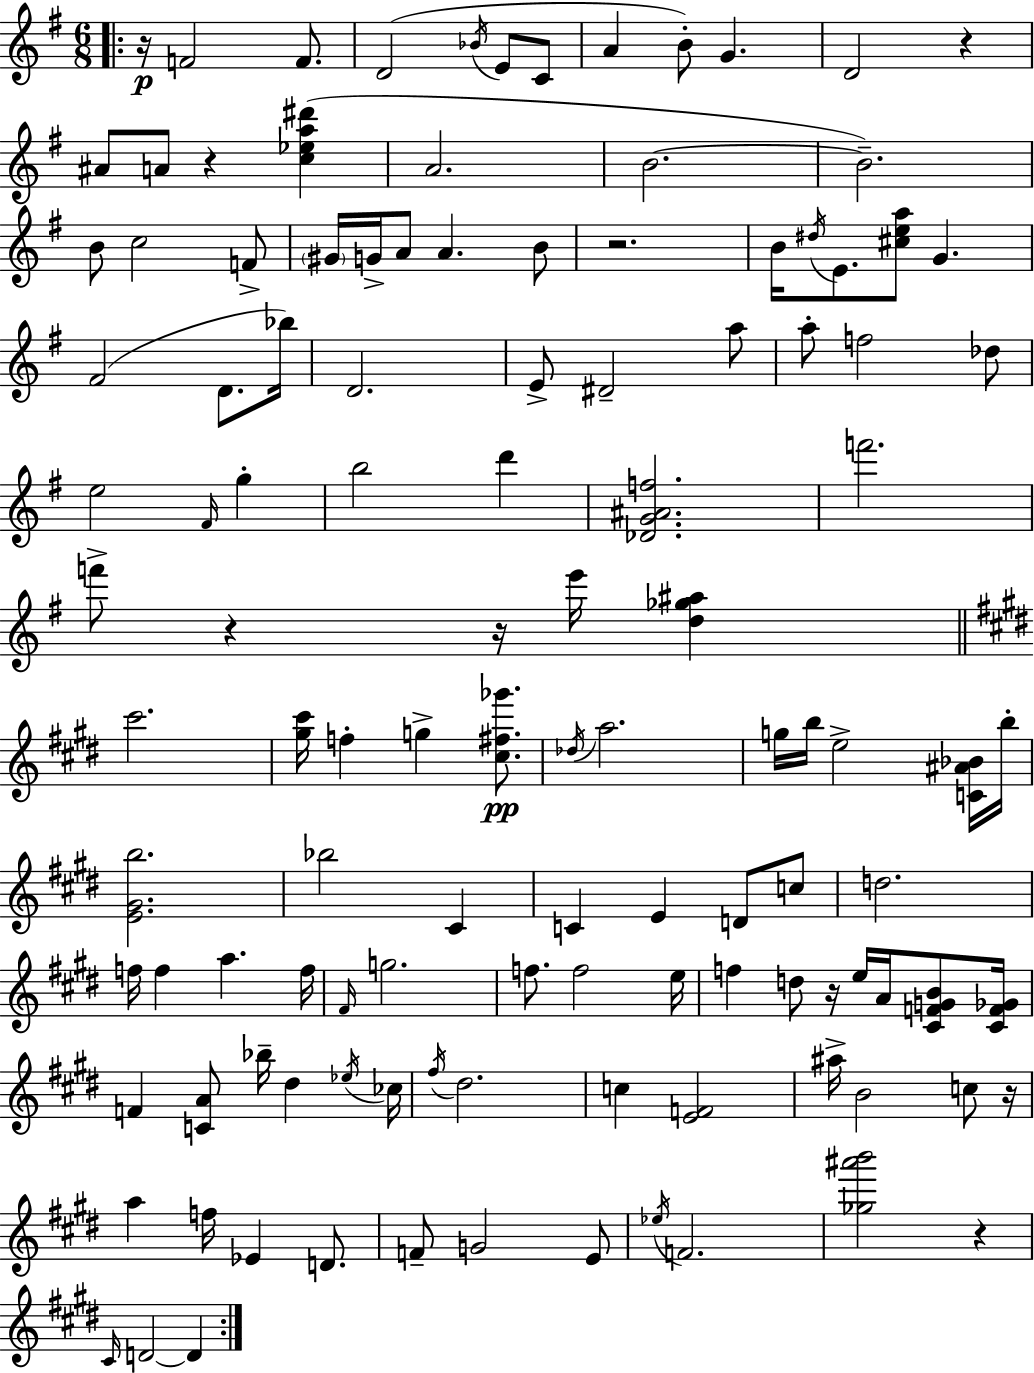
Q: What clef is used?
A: treble